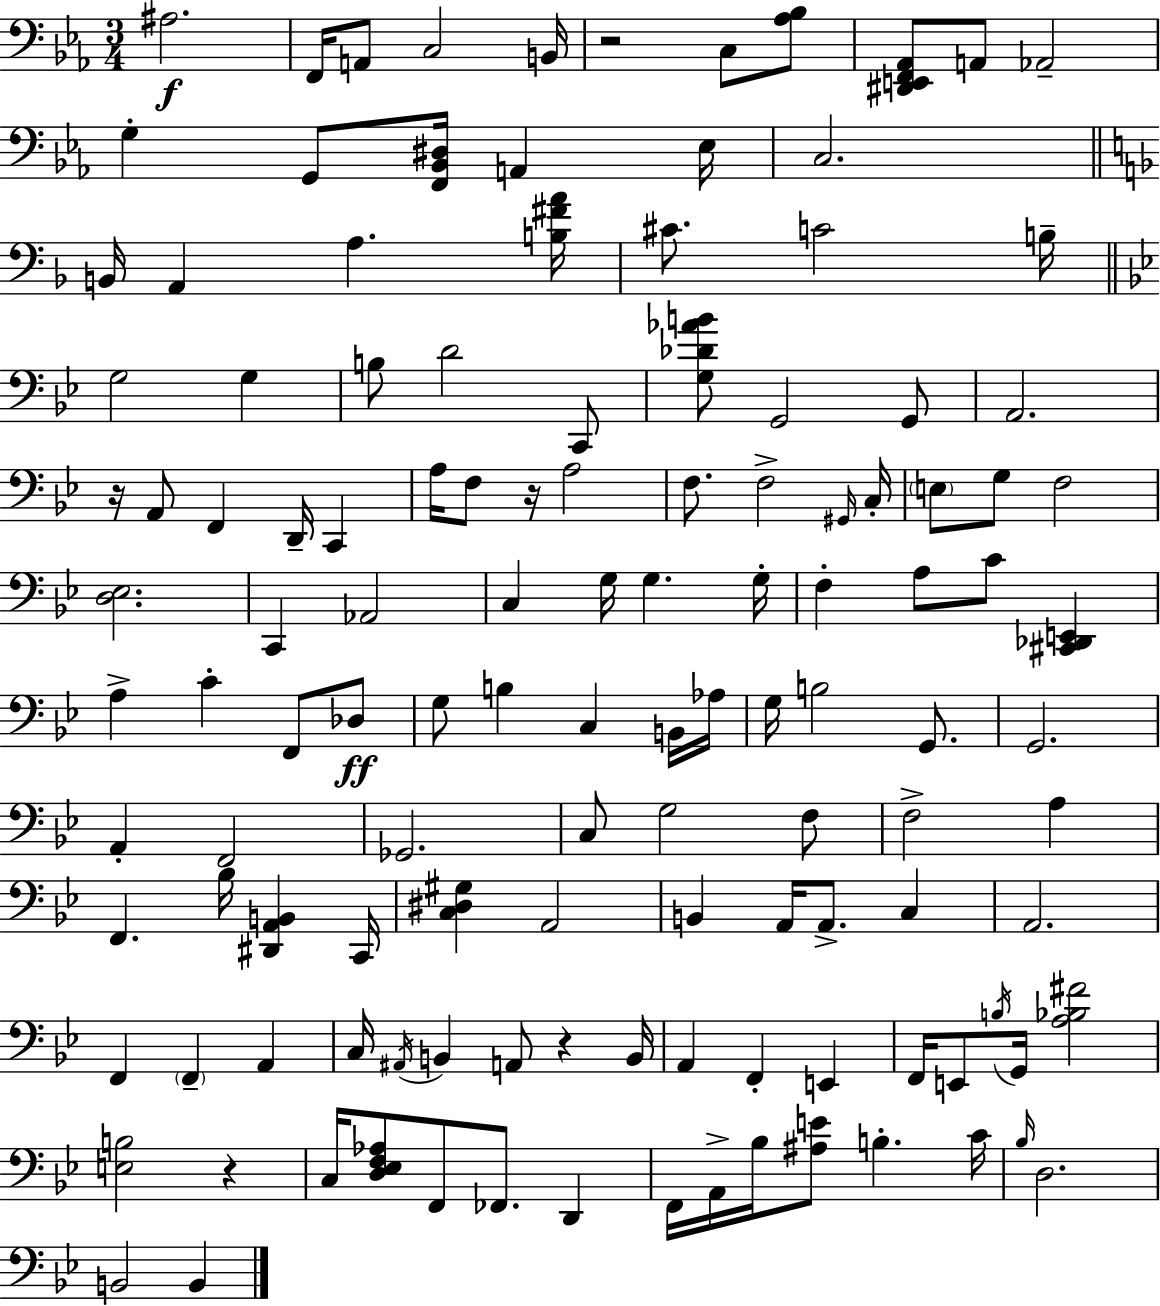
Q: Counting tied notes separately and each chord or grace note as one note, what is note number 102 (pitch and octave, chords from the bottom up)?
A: E2